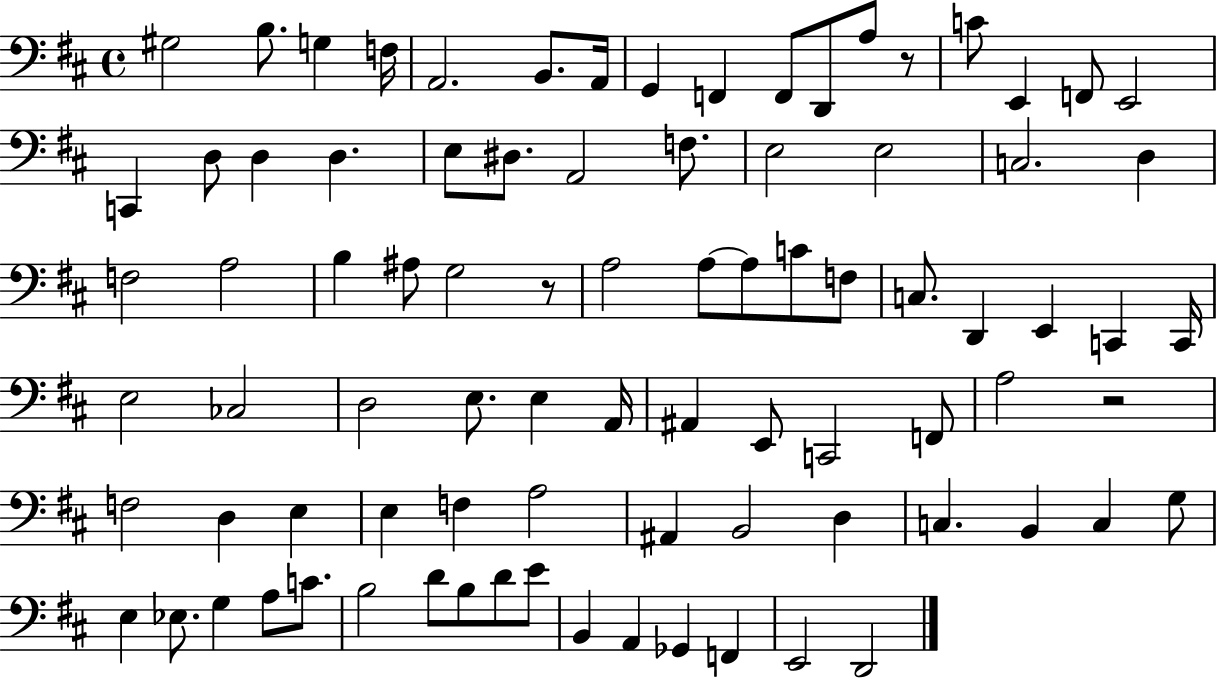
G#3/h B3/e. G3/q F3/s A2/h. B2/e. A2/s G2/q F2/q F2/e D2/e A3/e R/e C4/e E2/q F2/e E2/h C2/q D3/e D3/q D3/q. E3/e D#3/e. A2/h F3/e. E3/h E3/h C3/h. D3/q F3/h A3/h B3/q A#3/e G3/h R/e A3/h A3/e A3/e C4/e F3/e C3/e. D2/q E2/q C2/q C2/s E3/h Cb3/h D3/h E3/e. E3/q A2/s A#2/q E2/e C2/h F2/e A3/h R/h F3/h D3/q E3/q E3/q F3/q A3/h A#2/q B2/h D3/q C3/q. B2/q C3/q G3/e E3/q Eb3/e. G3/q A3/e C4/e. B3/h D4/e B3/e D4/e E4/e B2/q A2/q Gb2/q F2/q E2/h D2/h